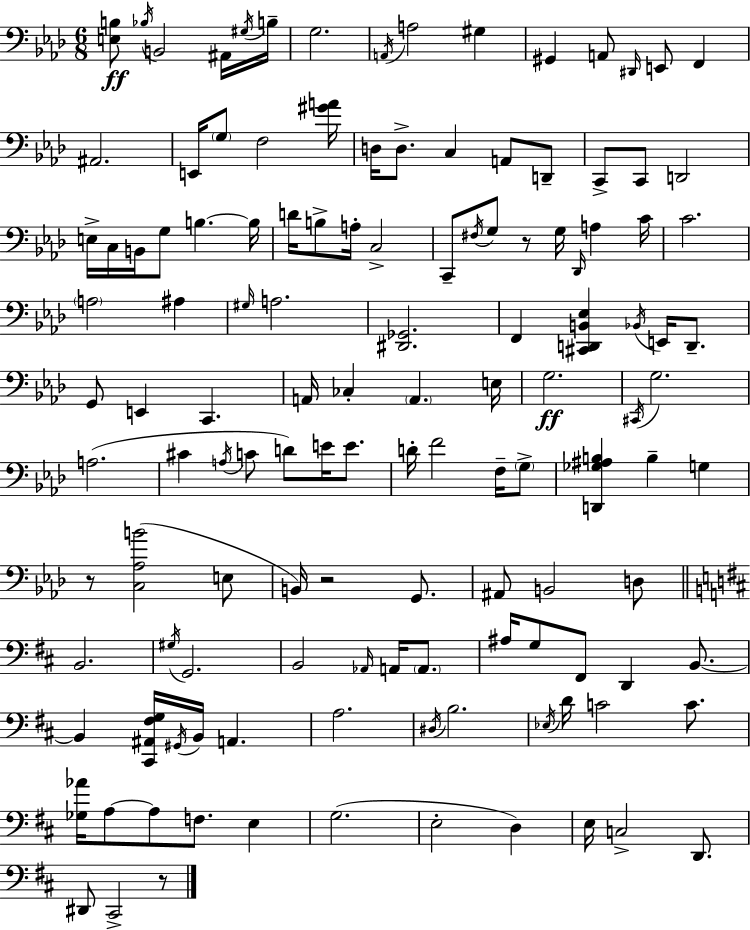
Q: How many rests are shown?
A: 4